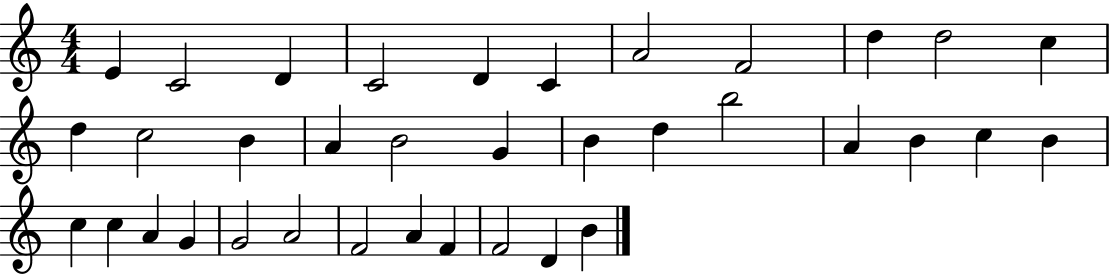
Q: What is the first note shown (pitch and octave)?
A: E4